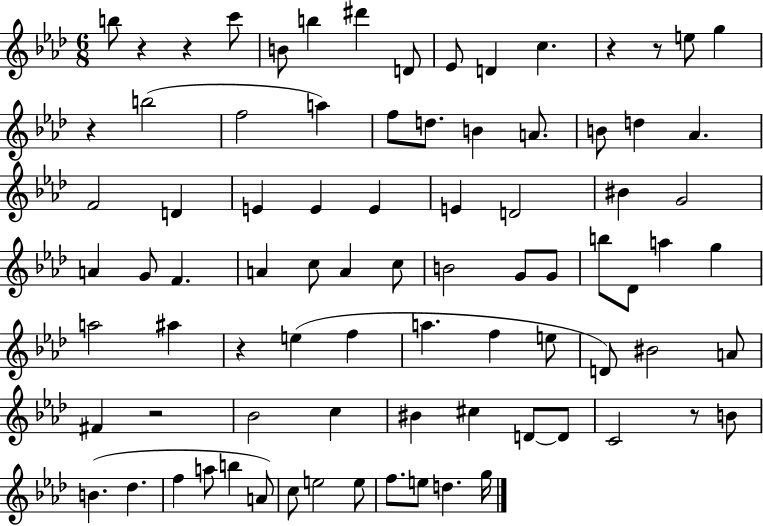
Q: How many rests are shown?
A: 8